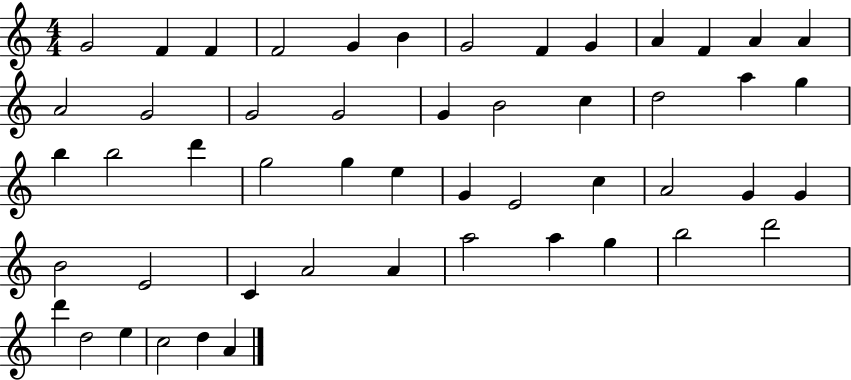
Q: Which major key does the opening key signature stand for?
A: C major